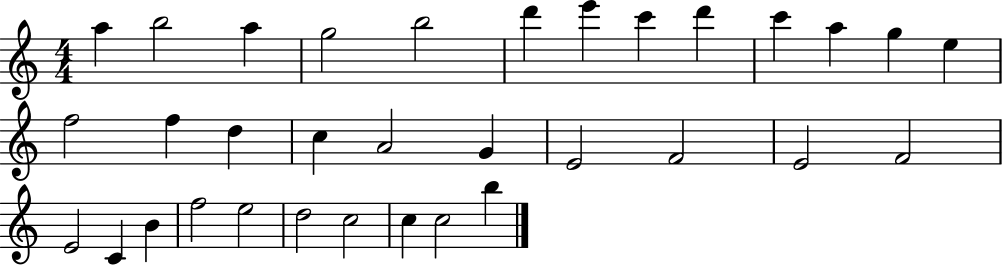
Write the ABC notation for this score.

X:1
T:
M:4/4
L:1/8
K:C
a2 b4 a2 | g4 b4 | d'2 e'2 c'2 d'2 | c'2 a2 g2 e2 |
f4 f2 d2 | c2 A4 G2 | E4 F4 | E4 F4 |
E4 C2 B2 | f4 e4 | d4 c4 | c2 c4 b2 |]